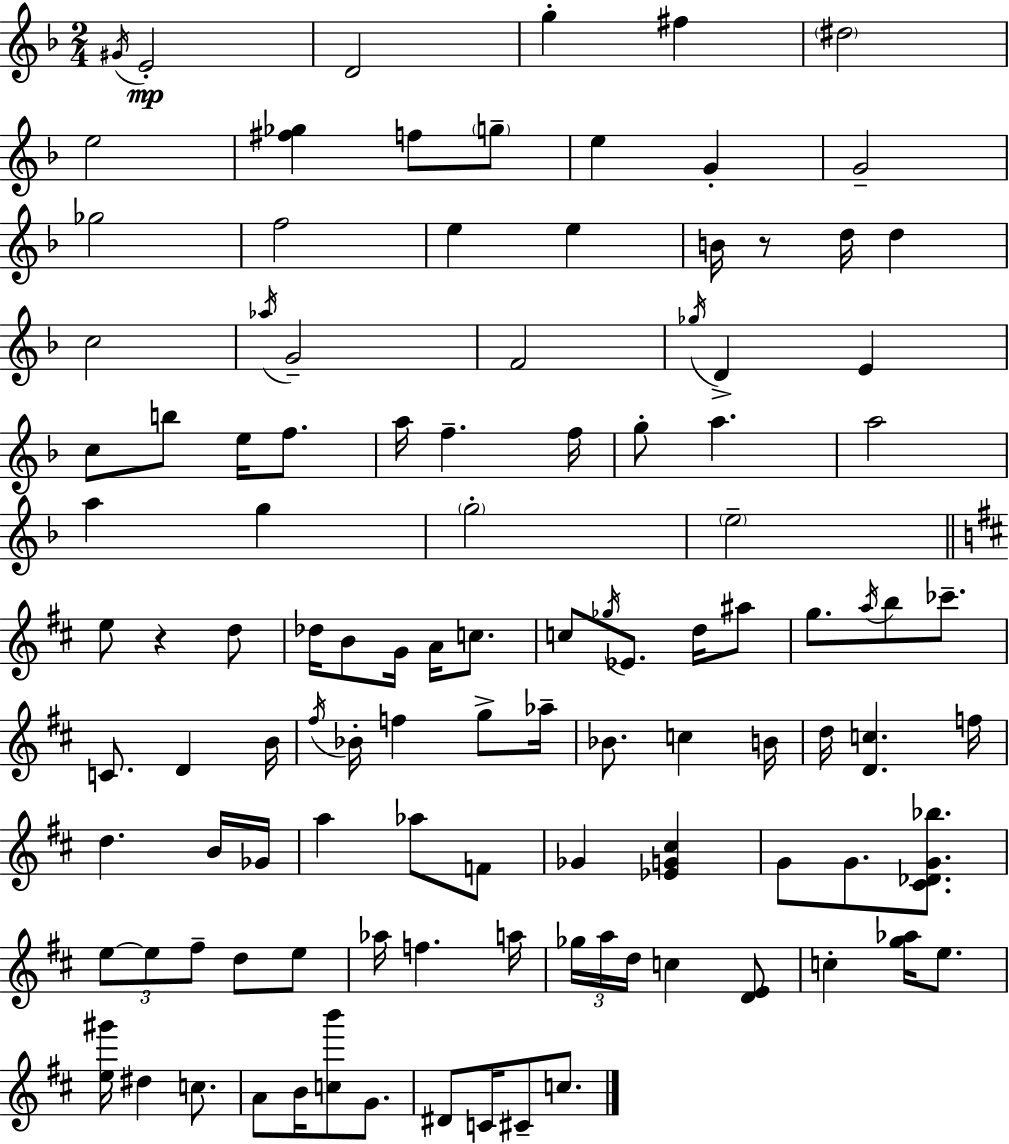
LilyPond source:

{
  \clef treble
  \numericTimeSignature
  \time 2/4
  \key f \major
  \acciaccatura { gis'16 }\mp e'2-. | d'2 | g''4-. fis''4 | \parenthesize dis''2 | \break e''2 | <fis'' ges''>4 f''8 \parenthesize g''8-- | e''4 g'4-. | g'2-- | \break ges''2 | f''2 | e''4 e''4 | b'16 r8 d''16 d''4 | \break c''2 | \acciaccatura { aes''16 } g'2-- | f'2 | \acciaccatura { ges''16 } d'4-> e'4 | \break c''8 b''8 e''16 f''8. | a''16 f''4.-- f''16 | g''8-. a''4. | a''2 | \break a''4 g''4 | \parenthesize g''2-. | \parenthesize e''2-- | \bar "||" \break \key d \major e''8 r4 d''8 | des''16 b'8 g'16 a'16 c''8. | c''8 \acciaccatura { ges''16 } ees'8. d''16 ais''8 | g''8. \acciaccatura { a''16 } b''8 ces'''8.-- | \break c'8. d'4 b'16 | \acciaccatura { fis''16 } bes'16-. f''4 g''8-> aes''16-- | bes'8. c''4 b'16 | d''16 <d' c''>4. f''16 | \break d''4. b'16 ges'16 | a''4 aes''8 f'8 | ges'4 <ees' g' cis''>4 | g'8 g'8. <cis' des' g' bes''>8. | \break \tuplet 3/2 { e''8~ e''8 fis''8-- } d''8 e''8 | aes''16 f''4. a''16 | \tuplet 3/2 { ges''16 a''16 d''16 } c''4 <d' e'>8 | c''4-. <g'' aes''>16 e''8. | \break <e'' gis'''>16 dis''4 c''8. | a'8 b'16 <c'' b'''>8 g'8. | dis'8 c'16 cis'8-- c''8. | \bar "|."
}